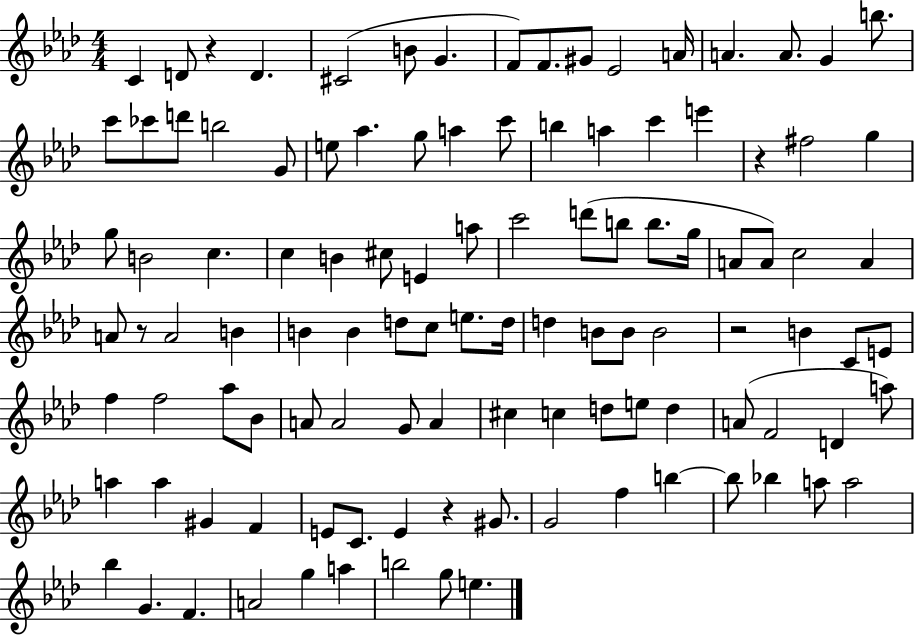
C4/q D4/e R/q D4/q. C#4/h B4/e G4/q. F4/e F4/e. G#4/e Eb4/h A4/s A4/q. A4/e. G4/q B5/e. C6/e Cb6/e D6/e B5/h G4/e E5/e Ab5/q. G5/e A5/q C6/e B5/q A5/q C6/q E6/q R/q F#5/h G5/q G5/e B4/h C5/q. C5/q B4/q C#5/e E4/q A5/e C6/h D6/e B5/e B5/e. G5/s A4/e A4/e C5/h A4/q A4/e R/e A4/h B4/q B4/q B4/q D5/e C5/e E5/e. D5/s D5/q B4/e B4/e B4/h R/h B4/q C4/e E4/e F5/q F5/h Ab5/e Bb4/e A4/e A4/h G4/e A4/q C#5/q C5/q D5/e E5/e D5/q A4/e F4/h D4/q A5/e A5/q A5/q G#4/q F4/q E4/e C4/e. E4/q R/q G#4/e. G4/h F5/q B5/q B5/e Bb5/q A5/e A5/h Bb5/q G4/q. F4/q. A4/h G5/q A5/q B5/h G5/e E5/q.